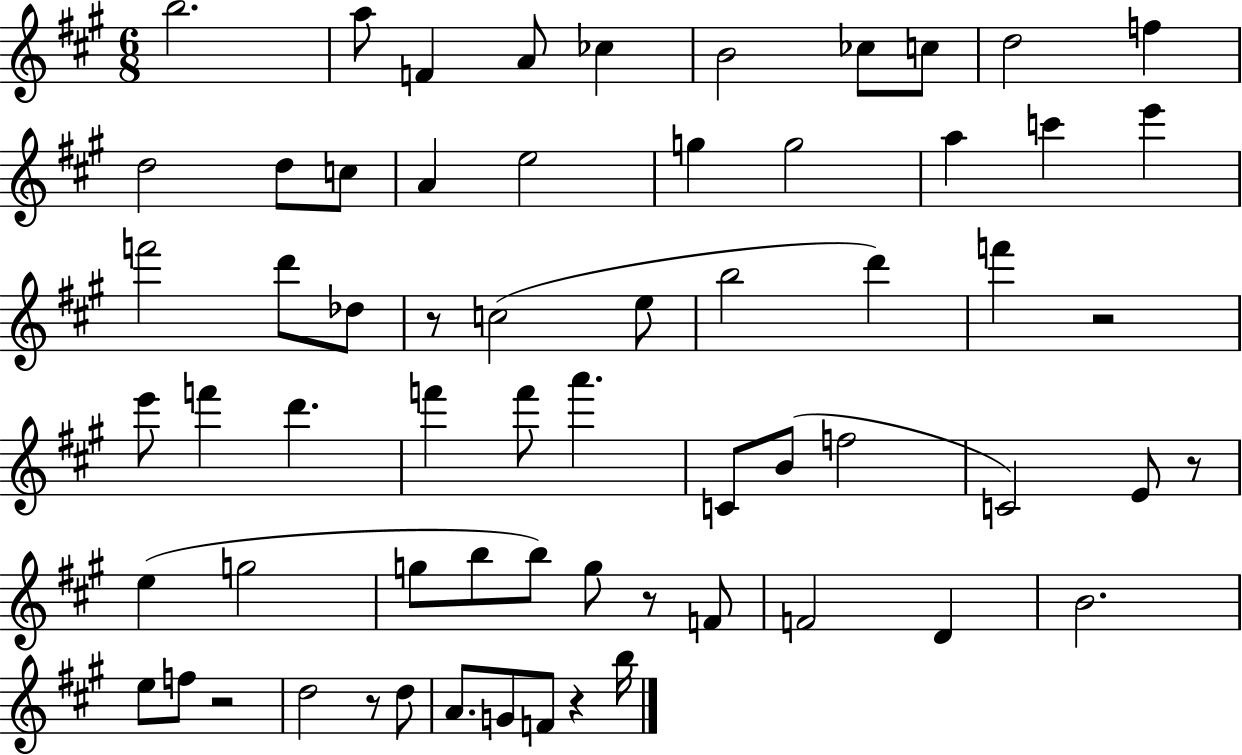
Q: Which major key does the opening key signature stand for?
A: A major